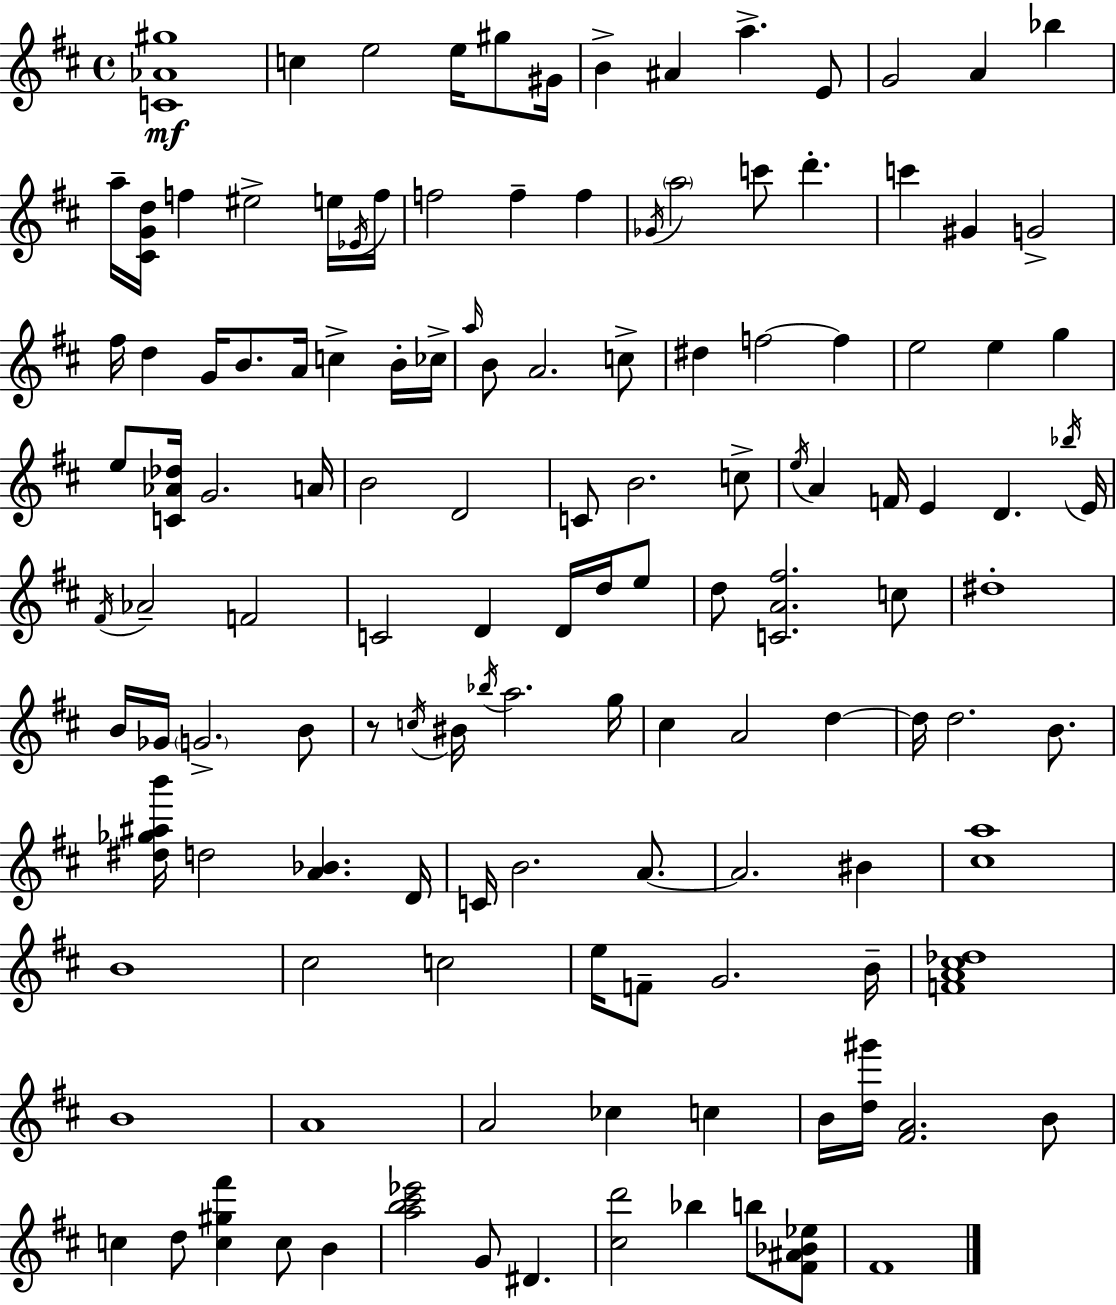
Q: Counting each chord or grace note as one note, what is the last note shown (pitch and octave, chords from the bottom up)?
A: F#4